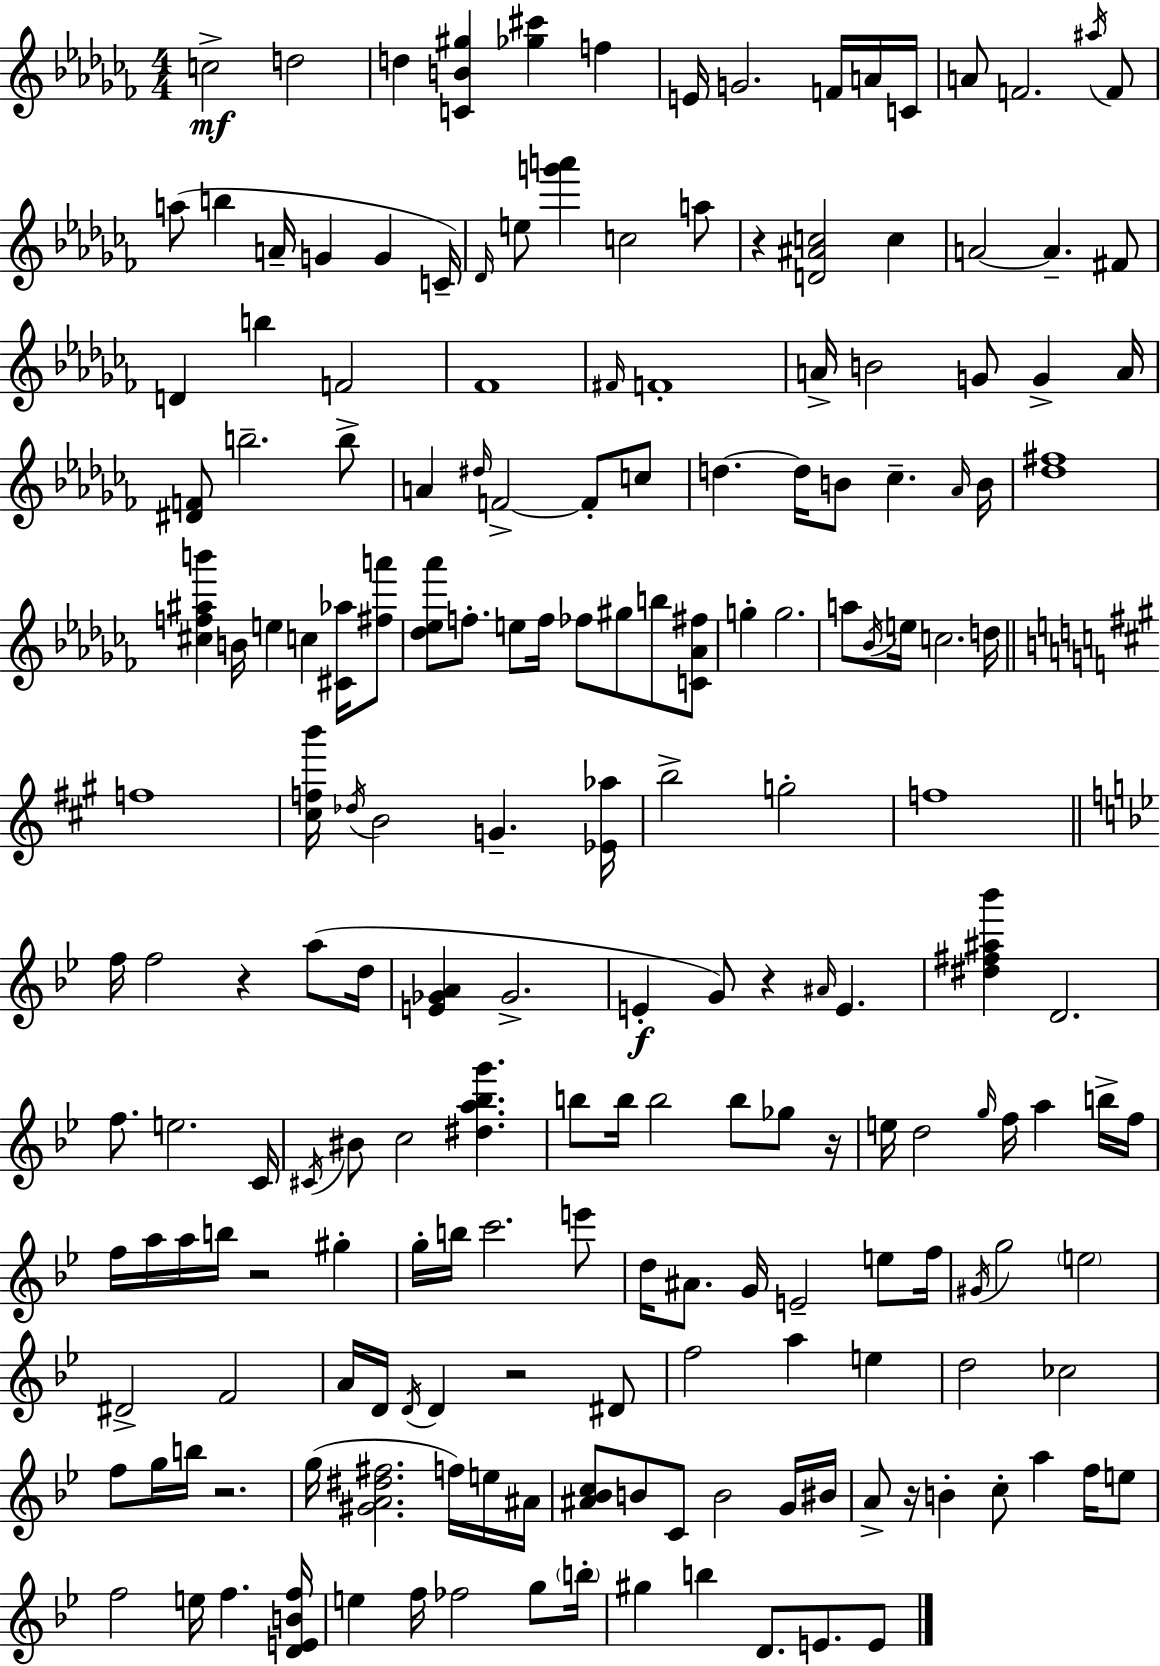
C5/h D5/h D5/q [C4,B4,G#5]/q [Gb5,C#6]/q F5/q E4/s G4/h. F4/s A4/s C4/s A4/e F4/h. {A#5/s} F4/e A5/e B5/q A4/s G4/q G4/q C4/s {Db4/s} E5/e [G6,A6]/q C5/h A5/e R/q [D4,A#4,C5]/h C5/q A4/h A4/q. F#4/e D4/q B5/q F4/h Fb4/w {F#4/s} F4/w A4/s B4/h G4/e G4/q A4/s [D#4,F4]/e B5/h. B5/e A4/q {D#5/s} F4/h F4/e C5/e D5/q. D5/s B4/e Cb5/q. {Ab4/s} B4/s [Db5,F#5]/w [C#5,F5,A#5,B6]/q B4/s E5/q C5/q [C#4,Ab5]/s [F#5,A6]/e [Db5,Eb5,Ab6]/e F5/e. E5/e F5/s Fb5/e G#5/e B5/e [C4,Ab4,F#5]/e G5/q G5/h. A5/e {Bb4/s} E5/s C5/h. D5/s F5/w [C#5,F5,B6]/s {Db5/s} B4/h G4/q. [Eb4,Ab5]/s B5/h G5/h F5/w F5/s F5/h R/q A5/e D5/s [E4,Gb4,A4]/q Gb4/h. E4/q G4/e R/q {A#4/s} E4/q. [D#5,F#5,A#5,Bb6]/q D4/h. F5/e. E5/h. C4/s {C#4/s} B#4/e C5/h [D#5,A5,Bb5,G6]/q. B5/e B5/s B5/h B5/e Gb5/e R/s E5/s D5/h {G5/s} F5/s A5/q B5/s F5/s F5/s A5/s A5/s B5/s R/h G#5/q G5/s B5/s C6/h. E6/e D5/s A#4/e. G4/s E4/h E5/e F5/s {G#4/s} G5/h E5/h D#4/h F4/h A4/s D4/s {D4/s} D4/q R/h D#4/e F5/h A5/q E5/q D5/h Cb5/h F5/e G5/s B5/s R/h. G5/s [G#4,A4,D#5,F#5]/h. F5/s E5/s A#4/s [A#4,Bb4,C5]/e B4/e C4/e B4/h G4/s B#4/s A4/e R/s B4/q C5/e A5/q F5/s E5/e F5/h E5/s F5/q. [D4,E4,B4,F5]/s E5/q F5/s Fb5/h G5/e B5/s G#5/q B5/q D4/e. E4/e. E4/e